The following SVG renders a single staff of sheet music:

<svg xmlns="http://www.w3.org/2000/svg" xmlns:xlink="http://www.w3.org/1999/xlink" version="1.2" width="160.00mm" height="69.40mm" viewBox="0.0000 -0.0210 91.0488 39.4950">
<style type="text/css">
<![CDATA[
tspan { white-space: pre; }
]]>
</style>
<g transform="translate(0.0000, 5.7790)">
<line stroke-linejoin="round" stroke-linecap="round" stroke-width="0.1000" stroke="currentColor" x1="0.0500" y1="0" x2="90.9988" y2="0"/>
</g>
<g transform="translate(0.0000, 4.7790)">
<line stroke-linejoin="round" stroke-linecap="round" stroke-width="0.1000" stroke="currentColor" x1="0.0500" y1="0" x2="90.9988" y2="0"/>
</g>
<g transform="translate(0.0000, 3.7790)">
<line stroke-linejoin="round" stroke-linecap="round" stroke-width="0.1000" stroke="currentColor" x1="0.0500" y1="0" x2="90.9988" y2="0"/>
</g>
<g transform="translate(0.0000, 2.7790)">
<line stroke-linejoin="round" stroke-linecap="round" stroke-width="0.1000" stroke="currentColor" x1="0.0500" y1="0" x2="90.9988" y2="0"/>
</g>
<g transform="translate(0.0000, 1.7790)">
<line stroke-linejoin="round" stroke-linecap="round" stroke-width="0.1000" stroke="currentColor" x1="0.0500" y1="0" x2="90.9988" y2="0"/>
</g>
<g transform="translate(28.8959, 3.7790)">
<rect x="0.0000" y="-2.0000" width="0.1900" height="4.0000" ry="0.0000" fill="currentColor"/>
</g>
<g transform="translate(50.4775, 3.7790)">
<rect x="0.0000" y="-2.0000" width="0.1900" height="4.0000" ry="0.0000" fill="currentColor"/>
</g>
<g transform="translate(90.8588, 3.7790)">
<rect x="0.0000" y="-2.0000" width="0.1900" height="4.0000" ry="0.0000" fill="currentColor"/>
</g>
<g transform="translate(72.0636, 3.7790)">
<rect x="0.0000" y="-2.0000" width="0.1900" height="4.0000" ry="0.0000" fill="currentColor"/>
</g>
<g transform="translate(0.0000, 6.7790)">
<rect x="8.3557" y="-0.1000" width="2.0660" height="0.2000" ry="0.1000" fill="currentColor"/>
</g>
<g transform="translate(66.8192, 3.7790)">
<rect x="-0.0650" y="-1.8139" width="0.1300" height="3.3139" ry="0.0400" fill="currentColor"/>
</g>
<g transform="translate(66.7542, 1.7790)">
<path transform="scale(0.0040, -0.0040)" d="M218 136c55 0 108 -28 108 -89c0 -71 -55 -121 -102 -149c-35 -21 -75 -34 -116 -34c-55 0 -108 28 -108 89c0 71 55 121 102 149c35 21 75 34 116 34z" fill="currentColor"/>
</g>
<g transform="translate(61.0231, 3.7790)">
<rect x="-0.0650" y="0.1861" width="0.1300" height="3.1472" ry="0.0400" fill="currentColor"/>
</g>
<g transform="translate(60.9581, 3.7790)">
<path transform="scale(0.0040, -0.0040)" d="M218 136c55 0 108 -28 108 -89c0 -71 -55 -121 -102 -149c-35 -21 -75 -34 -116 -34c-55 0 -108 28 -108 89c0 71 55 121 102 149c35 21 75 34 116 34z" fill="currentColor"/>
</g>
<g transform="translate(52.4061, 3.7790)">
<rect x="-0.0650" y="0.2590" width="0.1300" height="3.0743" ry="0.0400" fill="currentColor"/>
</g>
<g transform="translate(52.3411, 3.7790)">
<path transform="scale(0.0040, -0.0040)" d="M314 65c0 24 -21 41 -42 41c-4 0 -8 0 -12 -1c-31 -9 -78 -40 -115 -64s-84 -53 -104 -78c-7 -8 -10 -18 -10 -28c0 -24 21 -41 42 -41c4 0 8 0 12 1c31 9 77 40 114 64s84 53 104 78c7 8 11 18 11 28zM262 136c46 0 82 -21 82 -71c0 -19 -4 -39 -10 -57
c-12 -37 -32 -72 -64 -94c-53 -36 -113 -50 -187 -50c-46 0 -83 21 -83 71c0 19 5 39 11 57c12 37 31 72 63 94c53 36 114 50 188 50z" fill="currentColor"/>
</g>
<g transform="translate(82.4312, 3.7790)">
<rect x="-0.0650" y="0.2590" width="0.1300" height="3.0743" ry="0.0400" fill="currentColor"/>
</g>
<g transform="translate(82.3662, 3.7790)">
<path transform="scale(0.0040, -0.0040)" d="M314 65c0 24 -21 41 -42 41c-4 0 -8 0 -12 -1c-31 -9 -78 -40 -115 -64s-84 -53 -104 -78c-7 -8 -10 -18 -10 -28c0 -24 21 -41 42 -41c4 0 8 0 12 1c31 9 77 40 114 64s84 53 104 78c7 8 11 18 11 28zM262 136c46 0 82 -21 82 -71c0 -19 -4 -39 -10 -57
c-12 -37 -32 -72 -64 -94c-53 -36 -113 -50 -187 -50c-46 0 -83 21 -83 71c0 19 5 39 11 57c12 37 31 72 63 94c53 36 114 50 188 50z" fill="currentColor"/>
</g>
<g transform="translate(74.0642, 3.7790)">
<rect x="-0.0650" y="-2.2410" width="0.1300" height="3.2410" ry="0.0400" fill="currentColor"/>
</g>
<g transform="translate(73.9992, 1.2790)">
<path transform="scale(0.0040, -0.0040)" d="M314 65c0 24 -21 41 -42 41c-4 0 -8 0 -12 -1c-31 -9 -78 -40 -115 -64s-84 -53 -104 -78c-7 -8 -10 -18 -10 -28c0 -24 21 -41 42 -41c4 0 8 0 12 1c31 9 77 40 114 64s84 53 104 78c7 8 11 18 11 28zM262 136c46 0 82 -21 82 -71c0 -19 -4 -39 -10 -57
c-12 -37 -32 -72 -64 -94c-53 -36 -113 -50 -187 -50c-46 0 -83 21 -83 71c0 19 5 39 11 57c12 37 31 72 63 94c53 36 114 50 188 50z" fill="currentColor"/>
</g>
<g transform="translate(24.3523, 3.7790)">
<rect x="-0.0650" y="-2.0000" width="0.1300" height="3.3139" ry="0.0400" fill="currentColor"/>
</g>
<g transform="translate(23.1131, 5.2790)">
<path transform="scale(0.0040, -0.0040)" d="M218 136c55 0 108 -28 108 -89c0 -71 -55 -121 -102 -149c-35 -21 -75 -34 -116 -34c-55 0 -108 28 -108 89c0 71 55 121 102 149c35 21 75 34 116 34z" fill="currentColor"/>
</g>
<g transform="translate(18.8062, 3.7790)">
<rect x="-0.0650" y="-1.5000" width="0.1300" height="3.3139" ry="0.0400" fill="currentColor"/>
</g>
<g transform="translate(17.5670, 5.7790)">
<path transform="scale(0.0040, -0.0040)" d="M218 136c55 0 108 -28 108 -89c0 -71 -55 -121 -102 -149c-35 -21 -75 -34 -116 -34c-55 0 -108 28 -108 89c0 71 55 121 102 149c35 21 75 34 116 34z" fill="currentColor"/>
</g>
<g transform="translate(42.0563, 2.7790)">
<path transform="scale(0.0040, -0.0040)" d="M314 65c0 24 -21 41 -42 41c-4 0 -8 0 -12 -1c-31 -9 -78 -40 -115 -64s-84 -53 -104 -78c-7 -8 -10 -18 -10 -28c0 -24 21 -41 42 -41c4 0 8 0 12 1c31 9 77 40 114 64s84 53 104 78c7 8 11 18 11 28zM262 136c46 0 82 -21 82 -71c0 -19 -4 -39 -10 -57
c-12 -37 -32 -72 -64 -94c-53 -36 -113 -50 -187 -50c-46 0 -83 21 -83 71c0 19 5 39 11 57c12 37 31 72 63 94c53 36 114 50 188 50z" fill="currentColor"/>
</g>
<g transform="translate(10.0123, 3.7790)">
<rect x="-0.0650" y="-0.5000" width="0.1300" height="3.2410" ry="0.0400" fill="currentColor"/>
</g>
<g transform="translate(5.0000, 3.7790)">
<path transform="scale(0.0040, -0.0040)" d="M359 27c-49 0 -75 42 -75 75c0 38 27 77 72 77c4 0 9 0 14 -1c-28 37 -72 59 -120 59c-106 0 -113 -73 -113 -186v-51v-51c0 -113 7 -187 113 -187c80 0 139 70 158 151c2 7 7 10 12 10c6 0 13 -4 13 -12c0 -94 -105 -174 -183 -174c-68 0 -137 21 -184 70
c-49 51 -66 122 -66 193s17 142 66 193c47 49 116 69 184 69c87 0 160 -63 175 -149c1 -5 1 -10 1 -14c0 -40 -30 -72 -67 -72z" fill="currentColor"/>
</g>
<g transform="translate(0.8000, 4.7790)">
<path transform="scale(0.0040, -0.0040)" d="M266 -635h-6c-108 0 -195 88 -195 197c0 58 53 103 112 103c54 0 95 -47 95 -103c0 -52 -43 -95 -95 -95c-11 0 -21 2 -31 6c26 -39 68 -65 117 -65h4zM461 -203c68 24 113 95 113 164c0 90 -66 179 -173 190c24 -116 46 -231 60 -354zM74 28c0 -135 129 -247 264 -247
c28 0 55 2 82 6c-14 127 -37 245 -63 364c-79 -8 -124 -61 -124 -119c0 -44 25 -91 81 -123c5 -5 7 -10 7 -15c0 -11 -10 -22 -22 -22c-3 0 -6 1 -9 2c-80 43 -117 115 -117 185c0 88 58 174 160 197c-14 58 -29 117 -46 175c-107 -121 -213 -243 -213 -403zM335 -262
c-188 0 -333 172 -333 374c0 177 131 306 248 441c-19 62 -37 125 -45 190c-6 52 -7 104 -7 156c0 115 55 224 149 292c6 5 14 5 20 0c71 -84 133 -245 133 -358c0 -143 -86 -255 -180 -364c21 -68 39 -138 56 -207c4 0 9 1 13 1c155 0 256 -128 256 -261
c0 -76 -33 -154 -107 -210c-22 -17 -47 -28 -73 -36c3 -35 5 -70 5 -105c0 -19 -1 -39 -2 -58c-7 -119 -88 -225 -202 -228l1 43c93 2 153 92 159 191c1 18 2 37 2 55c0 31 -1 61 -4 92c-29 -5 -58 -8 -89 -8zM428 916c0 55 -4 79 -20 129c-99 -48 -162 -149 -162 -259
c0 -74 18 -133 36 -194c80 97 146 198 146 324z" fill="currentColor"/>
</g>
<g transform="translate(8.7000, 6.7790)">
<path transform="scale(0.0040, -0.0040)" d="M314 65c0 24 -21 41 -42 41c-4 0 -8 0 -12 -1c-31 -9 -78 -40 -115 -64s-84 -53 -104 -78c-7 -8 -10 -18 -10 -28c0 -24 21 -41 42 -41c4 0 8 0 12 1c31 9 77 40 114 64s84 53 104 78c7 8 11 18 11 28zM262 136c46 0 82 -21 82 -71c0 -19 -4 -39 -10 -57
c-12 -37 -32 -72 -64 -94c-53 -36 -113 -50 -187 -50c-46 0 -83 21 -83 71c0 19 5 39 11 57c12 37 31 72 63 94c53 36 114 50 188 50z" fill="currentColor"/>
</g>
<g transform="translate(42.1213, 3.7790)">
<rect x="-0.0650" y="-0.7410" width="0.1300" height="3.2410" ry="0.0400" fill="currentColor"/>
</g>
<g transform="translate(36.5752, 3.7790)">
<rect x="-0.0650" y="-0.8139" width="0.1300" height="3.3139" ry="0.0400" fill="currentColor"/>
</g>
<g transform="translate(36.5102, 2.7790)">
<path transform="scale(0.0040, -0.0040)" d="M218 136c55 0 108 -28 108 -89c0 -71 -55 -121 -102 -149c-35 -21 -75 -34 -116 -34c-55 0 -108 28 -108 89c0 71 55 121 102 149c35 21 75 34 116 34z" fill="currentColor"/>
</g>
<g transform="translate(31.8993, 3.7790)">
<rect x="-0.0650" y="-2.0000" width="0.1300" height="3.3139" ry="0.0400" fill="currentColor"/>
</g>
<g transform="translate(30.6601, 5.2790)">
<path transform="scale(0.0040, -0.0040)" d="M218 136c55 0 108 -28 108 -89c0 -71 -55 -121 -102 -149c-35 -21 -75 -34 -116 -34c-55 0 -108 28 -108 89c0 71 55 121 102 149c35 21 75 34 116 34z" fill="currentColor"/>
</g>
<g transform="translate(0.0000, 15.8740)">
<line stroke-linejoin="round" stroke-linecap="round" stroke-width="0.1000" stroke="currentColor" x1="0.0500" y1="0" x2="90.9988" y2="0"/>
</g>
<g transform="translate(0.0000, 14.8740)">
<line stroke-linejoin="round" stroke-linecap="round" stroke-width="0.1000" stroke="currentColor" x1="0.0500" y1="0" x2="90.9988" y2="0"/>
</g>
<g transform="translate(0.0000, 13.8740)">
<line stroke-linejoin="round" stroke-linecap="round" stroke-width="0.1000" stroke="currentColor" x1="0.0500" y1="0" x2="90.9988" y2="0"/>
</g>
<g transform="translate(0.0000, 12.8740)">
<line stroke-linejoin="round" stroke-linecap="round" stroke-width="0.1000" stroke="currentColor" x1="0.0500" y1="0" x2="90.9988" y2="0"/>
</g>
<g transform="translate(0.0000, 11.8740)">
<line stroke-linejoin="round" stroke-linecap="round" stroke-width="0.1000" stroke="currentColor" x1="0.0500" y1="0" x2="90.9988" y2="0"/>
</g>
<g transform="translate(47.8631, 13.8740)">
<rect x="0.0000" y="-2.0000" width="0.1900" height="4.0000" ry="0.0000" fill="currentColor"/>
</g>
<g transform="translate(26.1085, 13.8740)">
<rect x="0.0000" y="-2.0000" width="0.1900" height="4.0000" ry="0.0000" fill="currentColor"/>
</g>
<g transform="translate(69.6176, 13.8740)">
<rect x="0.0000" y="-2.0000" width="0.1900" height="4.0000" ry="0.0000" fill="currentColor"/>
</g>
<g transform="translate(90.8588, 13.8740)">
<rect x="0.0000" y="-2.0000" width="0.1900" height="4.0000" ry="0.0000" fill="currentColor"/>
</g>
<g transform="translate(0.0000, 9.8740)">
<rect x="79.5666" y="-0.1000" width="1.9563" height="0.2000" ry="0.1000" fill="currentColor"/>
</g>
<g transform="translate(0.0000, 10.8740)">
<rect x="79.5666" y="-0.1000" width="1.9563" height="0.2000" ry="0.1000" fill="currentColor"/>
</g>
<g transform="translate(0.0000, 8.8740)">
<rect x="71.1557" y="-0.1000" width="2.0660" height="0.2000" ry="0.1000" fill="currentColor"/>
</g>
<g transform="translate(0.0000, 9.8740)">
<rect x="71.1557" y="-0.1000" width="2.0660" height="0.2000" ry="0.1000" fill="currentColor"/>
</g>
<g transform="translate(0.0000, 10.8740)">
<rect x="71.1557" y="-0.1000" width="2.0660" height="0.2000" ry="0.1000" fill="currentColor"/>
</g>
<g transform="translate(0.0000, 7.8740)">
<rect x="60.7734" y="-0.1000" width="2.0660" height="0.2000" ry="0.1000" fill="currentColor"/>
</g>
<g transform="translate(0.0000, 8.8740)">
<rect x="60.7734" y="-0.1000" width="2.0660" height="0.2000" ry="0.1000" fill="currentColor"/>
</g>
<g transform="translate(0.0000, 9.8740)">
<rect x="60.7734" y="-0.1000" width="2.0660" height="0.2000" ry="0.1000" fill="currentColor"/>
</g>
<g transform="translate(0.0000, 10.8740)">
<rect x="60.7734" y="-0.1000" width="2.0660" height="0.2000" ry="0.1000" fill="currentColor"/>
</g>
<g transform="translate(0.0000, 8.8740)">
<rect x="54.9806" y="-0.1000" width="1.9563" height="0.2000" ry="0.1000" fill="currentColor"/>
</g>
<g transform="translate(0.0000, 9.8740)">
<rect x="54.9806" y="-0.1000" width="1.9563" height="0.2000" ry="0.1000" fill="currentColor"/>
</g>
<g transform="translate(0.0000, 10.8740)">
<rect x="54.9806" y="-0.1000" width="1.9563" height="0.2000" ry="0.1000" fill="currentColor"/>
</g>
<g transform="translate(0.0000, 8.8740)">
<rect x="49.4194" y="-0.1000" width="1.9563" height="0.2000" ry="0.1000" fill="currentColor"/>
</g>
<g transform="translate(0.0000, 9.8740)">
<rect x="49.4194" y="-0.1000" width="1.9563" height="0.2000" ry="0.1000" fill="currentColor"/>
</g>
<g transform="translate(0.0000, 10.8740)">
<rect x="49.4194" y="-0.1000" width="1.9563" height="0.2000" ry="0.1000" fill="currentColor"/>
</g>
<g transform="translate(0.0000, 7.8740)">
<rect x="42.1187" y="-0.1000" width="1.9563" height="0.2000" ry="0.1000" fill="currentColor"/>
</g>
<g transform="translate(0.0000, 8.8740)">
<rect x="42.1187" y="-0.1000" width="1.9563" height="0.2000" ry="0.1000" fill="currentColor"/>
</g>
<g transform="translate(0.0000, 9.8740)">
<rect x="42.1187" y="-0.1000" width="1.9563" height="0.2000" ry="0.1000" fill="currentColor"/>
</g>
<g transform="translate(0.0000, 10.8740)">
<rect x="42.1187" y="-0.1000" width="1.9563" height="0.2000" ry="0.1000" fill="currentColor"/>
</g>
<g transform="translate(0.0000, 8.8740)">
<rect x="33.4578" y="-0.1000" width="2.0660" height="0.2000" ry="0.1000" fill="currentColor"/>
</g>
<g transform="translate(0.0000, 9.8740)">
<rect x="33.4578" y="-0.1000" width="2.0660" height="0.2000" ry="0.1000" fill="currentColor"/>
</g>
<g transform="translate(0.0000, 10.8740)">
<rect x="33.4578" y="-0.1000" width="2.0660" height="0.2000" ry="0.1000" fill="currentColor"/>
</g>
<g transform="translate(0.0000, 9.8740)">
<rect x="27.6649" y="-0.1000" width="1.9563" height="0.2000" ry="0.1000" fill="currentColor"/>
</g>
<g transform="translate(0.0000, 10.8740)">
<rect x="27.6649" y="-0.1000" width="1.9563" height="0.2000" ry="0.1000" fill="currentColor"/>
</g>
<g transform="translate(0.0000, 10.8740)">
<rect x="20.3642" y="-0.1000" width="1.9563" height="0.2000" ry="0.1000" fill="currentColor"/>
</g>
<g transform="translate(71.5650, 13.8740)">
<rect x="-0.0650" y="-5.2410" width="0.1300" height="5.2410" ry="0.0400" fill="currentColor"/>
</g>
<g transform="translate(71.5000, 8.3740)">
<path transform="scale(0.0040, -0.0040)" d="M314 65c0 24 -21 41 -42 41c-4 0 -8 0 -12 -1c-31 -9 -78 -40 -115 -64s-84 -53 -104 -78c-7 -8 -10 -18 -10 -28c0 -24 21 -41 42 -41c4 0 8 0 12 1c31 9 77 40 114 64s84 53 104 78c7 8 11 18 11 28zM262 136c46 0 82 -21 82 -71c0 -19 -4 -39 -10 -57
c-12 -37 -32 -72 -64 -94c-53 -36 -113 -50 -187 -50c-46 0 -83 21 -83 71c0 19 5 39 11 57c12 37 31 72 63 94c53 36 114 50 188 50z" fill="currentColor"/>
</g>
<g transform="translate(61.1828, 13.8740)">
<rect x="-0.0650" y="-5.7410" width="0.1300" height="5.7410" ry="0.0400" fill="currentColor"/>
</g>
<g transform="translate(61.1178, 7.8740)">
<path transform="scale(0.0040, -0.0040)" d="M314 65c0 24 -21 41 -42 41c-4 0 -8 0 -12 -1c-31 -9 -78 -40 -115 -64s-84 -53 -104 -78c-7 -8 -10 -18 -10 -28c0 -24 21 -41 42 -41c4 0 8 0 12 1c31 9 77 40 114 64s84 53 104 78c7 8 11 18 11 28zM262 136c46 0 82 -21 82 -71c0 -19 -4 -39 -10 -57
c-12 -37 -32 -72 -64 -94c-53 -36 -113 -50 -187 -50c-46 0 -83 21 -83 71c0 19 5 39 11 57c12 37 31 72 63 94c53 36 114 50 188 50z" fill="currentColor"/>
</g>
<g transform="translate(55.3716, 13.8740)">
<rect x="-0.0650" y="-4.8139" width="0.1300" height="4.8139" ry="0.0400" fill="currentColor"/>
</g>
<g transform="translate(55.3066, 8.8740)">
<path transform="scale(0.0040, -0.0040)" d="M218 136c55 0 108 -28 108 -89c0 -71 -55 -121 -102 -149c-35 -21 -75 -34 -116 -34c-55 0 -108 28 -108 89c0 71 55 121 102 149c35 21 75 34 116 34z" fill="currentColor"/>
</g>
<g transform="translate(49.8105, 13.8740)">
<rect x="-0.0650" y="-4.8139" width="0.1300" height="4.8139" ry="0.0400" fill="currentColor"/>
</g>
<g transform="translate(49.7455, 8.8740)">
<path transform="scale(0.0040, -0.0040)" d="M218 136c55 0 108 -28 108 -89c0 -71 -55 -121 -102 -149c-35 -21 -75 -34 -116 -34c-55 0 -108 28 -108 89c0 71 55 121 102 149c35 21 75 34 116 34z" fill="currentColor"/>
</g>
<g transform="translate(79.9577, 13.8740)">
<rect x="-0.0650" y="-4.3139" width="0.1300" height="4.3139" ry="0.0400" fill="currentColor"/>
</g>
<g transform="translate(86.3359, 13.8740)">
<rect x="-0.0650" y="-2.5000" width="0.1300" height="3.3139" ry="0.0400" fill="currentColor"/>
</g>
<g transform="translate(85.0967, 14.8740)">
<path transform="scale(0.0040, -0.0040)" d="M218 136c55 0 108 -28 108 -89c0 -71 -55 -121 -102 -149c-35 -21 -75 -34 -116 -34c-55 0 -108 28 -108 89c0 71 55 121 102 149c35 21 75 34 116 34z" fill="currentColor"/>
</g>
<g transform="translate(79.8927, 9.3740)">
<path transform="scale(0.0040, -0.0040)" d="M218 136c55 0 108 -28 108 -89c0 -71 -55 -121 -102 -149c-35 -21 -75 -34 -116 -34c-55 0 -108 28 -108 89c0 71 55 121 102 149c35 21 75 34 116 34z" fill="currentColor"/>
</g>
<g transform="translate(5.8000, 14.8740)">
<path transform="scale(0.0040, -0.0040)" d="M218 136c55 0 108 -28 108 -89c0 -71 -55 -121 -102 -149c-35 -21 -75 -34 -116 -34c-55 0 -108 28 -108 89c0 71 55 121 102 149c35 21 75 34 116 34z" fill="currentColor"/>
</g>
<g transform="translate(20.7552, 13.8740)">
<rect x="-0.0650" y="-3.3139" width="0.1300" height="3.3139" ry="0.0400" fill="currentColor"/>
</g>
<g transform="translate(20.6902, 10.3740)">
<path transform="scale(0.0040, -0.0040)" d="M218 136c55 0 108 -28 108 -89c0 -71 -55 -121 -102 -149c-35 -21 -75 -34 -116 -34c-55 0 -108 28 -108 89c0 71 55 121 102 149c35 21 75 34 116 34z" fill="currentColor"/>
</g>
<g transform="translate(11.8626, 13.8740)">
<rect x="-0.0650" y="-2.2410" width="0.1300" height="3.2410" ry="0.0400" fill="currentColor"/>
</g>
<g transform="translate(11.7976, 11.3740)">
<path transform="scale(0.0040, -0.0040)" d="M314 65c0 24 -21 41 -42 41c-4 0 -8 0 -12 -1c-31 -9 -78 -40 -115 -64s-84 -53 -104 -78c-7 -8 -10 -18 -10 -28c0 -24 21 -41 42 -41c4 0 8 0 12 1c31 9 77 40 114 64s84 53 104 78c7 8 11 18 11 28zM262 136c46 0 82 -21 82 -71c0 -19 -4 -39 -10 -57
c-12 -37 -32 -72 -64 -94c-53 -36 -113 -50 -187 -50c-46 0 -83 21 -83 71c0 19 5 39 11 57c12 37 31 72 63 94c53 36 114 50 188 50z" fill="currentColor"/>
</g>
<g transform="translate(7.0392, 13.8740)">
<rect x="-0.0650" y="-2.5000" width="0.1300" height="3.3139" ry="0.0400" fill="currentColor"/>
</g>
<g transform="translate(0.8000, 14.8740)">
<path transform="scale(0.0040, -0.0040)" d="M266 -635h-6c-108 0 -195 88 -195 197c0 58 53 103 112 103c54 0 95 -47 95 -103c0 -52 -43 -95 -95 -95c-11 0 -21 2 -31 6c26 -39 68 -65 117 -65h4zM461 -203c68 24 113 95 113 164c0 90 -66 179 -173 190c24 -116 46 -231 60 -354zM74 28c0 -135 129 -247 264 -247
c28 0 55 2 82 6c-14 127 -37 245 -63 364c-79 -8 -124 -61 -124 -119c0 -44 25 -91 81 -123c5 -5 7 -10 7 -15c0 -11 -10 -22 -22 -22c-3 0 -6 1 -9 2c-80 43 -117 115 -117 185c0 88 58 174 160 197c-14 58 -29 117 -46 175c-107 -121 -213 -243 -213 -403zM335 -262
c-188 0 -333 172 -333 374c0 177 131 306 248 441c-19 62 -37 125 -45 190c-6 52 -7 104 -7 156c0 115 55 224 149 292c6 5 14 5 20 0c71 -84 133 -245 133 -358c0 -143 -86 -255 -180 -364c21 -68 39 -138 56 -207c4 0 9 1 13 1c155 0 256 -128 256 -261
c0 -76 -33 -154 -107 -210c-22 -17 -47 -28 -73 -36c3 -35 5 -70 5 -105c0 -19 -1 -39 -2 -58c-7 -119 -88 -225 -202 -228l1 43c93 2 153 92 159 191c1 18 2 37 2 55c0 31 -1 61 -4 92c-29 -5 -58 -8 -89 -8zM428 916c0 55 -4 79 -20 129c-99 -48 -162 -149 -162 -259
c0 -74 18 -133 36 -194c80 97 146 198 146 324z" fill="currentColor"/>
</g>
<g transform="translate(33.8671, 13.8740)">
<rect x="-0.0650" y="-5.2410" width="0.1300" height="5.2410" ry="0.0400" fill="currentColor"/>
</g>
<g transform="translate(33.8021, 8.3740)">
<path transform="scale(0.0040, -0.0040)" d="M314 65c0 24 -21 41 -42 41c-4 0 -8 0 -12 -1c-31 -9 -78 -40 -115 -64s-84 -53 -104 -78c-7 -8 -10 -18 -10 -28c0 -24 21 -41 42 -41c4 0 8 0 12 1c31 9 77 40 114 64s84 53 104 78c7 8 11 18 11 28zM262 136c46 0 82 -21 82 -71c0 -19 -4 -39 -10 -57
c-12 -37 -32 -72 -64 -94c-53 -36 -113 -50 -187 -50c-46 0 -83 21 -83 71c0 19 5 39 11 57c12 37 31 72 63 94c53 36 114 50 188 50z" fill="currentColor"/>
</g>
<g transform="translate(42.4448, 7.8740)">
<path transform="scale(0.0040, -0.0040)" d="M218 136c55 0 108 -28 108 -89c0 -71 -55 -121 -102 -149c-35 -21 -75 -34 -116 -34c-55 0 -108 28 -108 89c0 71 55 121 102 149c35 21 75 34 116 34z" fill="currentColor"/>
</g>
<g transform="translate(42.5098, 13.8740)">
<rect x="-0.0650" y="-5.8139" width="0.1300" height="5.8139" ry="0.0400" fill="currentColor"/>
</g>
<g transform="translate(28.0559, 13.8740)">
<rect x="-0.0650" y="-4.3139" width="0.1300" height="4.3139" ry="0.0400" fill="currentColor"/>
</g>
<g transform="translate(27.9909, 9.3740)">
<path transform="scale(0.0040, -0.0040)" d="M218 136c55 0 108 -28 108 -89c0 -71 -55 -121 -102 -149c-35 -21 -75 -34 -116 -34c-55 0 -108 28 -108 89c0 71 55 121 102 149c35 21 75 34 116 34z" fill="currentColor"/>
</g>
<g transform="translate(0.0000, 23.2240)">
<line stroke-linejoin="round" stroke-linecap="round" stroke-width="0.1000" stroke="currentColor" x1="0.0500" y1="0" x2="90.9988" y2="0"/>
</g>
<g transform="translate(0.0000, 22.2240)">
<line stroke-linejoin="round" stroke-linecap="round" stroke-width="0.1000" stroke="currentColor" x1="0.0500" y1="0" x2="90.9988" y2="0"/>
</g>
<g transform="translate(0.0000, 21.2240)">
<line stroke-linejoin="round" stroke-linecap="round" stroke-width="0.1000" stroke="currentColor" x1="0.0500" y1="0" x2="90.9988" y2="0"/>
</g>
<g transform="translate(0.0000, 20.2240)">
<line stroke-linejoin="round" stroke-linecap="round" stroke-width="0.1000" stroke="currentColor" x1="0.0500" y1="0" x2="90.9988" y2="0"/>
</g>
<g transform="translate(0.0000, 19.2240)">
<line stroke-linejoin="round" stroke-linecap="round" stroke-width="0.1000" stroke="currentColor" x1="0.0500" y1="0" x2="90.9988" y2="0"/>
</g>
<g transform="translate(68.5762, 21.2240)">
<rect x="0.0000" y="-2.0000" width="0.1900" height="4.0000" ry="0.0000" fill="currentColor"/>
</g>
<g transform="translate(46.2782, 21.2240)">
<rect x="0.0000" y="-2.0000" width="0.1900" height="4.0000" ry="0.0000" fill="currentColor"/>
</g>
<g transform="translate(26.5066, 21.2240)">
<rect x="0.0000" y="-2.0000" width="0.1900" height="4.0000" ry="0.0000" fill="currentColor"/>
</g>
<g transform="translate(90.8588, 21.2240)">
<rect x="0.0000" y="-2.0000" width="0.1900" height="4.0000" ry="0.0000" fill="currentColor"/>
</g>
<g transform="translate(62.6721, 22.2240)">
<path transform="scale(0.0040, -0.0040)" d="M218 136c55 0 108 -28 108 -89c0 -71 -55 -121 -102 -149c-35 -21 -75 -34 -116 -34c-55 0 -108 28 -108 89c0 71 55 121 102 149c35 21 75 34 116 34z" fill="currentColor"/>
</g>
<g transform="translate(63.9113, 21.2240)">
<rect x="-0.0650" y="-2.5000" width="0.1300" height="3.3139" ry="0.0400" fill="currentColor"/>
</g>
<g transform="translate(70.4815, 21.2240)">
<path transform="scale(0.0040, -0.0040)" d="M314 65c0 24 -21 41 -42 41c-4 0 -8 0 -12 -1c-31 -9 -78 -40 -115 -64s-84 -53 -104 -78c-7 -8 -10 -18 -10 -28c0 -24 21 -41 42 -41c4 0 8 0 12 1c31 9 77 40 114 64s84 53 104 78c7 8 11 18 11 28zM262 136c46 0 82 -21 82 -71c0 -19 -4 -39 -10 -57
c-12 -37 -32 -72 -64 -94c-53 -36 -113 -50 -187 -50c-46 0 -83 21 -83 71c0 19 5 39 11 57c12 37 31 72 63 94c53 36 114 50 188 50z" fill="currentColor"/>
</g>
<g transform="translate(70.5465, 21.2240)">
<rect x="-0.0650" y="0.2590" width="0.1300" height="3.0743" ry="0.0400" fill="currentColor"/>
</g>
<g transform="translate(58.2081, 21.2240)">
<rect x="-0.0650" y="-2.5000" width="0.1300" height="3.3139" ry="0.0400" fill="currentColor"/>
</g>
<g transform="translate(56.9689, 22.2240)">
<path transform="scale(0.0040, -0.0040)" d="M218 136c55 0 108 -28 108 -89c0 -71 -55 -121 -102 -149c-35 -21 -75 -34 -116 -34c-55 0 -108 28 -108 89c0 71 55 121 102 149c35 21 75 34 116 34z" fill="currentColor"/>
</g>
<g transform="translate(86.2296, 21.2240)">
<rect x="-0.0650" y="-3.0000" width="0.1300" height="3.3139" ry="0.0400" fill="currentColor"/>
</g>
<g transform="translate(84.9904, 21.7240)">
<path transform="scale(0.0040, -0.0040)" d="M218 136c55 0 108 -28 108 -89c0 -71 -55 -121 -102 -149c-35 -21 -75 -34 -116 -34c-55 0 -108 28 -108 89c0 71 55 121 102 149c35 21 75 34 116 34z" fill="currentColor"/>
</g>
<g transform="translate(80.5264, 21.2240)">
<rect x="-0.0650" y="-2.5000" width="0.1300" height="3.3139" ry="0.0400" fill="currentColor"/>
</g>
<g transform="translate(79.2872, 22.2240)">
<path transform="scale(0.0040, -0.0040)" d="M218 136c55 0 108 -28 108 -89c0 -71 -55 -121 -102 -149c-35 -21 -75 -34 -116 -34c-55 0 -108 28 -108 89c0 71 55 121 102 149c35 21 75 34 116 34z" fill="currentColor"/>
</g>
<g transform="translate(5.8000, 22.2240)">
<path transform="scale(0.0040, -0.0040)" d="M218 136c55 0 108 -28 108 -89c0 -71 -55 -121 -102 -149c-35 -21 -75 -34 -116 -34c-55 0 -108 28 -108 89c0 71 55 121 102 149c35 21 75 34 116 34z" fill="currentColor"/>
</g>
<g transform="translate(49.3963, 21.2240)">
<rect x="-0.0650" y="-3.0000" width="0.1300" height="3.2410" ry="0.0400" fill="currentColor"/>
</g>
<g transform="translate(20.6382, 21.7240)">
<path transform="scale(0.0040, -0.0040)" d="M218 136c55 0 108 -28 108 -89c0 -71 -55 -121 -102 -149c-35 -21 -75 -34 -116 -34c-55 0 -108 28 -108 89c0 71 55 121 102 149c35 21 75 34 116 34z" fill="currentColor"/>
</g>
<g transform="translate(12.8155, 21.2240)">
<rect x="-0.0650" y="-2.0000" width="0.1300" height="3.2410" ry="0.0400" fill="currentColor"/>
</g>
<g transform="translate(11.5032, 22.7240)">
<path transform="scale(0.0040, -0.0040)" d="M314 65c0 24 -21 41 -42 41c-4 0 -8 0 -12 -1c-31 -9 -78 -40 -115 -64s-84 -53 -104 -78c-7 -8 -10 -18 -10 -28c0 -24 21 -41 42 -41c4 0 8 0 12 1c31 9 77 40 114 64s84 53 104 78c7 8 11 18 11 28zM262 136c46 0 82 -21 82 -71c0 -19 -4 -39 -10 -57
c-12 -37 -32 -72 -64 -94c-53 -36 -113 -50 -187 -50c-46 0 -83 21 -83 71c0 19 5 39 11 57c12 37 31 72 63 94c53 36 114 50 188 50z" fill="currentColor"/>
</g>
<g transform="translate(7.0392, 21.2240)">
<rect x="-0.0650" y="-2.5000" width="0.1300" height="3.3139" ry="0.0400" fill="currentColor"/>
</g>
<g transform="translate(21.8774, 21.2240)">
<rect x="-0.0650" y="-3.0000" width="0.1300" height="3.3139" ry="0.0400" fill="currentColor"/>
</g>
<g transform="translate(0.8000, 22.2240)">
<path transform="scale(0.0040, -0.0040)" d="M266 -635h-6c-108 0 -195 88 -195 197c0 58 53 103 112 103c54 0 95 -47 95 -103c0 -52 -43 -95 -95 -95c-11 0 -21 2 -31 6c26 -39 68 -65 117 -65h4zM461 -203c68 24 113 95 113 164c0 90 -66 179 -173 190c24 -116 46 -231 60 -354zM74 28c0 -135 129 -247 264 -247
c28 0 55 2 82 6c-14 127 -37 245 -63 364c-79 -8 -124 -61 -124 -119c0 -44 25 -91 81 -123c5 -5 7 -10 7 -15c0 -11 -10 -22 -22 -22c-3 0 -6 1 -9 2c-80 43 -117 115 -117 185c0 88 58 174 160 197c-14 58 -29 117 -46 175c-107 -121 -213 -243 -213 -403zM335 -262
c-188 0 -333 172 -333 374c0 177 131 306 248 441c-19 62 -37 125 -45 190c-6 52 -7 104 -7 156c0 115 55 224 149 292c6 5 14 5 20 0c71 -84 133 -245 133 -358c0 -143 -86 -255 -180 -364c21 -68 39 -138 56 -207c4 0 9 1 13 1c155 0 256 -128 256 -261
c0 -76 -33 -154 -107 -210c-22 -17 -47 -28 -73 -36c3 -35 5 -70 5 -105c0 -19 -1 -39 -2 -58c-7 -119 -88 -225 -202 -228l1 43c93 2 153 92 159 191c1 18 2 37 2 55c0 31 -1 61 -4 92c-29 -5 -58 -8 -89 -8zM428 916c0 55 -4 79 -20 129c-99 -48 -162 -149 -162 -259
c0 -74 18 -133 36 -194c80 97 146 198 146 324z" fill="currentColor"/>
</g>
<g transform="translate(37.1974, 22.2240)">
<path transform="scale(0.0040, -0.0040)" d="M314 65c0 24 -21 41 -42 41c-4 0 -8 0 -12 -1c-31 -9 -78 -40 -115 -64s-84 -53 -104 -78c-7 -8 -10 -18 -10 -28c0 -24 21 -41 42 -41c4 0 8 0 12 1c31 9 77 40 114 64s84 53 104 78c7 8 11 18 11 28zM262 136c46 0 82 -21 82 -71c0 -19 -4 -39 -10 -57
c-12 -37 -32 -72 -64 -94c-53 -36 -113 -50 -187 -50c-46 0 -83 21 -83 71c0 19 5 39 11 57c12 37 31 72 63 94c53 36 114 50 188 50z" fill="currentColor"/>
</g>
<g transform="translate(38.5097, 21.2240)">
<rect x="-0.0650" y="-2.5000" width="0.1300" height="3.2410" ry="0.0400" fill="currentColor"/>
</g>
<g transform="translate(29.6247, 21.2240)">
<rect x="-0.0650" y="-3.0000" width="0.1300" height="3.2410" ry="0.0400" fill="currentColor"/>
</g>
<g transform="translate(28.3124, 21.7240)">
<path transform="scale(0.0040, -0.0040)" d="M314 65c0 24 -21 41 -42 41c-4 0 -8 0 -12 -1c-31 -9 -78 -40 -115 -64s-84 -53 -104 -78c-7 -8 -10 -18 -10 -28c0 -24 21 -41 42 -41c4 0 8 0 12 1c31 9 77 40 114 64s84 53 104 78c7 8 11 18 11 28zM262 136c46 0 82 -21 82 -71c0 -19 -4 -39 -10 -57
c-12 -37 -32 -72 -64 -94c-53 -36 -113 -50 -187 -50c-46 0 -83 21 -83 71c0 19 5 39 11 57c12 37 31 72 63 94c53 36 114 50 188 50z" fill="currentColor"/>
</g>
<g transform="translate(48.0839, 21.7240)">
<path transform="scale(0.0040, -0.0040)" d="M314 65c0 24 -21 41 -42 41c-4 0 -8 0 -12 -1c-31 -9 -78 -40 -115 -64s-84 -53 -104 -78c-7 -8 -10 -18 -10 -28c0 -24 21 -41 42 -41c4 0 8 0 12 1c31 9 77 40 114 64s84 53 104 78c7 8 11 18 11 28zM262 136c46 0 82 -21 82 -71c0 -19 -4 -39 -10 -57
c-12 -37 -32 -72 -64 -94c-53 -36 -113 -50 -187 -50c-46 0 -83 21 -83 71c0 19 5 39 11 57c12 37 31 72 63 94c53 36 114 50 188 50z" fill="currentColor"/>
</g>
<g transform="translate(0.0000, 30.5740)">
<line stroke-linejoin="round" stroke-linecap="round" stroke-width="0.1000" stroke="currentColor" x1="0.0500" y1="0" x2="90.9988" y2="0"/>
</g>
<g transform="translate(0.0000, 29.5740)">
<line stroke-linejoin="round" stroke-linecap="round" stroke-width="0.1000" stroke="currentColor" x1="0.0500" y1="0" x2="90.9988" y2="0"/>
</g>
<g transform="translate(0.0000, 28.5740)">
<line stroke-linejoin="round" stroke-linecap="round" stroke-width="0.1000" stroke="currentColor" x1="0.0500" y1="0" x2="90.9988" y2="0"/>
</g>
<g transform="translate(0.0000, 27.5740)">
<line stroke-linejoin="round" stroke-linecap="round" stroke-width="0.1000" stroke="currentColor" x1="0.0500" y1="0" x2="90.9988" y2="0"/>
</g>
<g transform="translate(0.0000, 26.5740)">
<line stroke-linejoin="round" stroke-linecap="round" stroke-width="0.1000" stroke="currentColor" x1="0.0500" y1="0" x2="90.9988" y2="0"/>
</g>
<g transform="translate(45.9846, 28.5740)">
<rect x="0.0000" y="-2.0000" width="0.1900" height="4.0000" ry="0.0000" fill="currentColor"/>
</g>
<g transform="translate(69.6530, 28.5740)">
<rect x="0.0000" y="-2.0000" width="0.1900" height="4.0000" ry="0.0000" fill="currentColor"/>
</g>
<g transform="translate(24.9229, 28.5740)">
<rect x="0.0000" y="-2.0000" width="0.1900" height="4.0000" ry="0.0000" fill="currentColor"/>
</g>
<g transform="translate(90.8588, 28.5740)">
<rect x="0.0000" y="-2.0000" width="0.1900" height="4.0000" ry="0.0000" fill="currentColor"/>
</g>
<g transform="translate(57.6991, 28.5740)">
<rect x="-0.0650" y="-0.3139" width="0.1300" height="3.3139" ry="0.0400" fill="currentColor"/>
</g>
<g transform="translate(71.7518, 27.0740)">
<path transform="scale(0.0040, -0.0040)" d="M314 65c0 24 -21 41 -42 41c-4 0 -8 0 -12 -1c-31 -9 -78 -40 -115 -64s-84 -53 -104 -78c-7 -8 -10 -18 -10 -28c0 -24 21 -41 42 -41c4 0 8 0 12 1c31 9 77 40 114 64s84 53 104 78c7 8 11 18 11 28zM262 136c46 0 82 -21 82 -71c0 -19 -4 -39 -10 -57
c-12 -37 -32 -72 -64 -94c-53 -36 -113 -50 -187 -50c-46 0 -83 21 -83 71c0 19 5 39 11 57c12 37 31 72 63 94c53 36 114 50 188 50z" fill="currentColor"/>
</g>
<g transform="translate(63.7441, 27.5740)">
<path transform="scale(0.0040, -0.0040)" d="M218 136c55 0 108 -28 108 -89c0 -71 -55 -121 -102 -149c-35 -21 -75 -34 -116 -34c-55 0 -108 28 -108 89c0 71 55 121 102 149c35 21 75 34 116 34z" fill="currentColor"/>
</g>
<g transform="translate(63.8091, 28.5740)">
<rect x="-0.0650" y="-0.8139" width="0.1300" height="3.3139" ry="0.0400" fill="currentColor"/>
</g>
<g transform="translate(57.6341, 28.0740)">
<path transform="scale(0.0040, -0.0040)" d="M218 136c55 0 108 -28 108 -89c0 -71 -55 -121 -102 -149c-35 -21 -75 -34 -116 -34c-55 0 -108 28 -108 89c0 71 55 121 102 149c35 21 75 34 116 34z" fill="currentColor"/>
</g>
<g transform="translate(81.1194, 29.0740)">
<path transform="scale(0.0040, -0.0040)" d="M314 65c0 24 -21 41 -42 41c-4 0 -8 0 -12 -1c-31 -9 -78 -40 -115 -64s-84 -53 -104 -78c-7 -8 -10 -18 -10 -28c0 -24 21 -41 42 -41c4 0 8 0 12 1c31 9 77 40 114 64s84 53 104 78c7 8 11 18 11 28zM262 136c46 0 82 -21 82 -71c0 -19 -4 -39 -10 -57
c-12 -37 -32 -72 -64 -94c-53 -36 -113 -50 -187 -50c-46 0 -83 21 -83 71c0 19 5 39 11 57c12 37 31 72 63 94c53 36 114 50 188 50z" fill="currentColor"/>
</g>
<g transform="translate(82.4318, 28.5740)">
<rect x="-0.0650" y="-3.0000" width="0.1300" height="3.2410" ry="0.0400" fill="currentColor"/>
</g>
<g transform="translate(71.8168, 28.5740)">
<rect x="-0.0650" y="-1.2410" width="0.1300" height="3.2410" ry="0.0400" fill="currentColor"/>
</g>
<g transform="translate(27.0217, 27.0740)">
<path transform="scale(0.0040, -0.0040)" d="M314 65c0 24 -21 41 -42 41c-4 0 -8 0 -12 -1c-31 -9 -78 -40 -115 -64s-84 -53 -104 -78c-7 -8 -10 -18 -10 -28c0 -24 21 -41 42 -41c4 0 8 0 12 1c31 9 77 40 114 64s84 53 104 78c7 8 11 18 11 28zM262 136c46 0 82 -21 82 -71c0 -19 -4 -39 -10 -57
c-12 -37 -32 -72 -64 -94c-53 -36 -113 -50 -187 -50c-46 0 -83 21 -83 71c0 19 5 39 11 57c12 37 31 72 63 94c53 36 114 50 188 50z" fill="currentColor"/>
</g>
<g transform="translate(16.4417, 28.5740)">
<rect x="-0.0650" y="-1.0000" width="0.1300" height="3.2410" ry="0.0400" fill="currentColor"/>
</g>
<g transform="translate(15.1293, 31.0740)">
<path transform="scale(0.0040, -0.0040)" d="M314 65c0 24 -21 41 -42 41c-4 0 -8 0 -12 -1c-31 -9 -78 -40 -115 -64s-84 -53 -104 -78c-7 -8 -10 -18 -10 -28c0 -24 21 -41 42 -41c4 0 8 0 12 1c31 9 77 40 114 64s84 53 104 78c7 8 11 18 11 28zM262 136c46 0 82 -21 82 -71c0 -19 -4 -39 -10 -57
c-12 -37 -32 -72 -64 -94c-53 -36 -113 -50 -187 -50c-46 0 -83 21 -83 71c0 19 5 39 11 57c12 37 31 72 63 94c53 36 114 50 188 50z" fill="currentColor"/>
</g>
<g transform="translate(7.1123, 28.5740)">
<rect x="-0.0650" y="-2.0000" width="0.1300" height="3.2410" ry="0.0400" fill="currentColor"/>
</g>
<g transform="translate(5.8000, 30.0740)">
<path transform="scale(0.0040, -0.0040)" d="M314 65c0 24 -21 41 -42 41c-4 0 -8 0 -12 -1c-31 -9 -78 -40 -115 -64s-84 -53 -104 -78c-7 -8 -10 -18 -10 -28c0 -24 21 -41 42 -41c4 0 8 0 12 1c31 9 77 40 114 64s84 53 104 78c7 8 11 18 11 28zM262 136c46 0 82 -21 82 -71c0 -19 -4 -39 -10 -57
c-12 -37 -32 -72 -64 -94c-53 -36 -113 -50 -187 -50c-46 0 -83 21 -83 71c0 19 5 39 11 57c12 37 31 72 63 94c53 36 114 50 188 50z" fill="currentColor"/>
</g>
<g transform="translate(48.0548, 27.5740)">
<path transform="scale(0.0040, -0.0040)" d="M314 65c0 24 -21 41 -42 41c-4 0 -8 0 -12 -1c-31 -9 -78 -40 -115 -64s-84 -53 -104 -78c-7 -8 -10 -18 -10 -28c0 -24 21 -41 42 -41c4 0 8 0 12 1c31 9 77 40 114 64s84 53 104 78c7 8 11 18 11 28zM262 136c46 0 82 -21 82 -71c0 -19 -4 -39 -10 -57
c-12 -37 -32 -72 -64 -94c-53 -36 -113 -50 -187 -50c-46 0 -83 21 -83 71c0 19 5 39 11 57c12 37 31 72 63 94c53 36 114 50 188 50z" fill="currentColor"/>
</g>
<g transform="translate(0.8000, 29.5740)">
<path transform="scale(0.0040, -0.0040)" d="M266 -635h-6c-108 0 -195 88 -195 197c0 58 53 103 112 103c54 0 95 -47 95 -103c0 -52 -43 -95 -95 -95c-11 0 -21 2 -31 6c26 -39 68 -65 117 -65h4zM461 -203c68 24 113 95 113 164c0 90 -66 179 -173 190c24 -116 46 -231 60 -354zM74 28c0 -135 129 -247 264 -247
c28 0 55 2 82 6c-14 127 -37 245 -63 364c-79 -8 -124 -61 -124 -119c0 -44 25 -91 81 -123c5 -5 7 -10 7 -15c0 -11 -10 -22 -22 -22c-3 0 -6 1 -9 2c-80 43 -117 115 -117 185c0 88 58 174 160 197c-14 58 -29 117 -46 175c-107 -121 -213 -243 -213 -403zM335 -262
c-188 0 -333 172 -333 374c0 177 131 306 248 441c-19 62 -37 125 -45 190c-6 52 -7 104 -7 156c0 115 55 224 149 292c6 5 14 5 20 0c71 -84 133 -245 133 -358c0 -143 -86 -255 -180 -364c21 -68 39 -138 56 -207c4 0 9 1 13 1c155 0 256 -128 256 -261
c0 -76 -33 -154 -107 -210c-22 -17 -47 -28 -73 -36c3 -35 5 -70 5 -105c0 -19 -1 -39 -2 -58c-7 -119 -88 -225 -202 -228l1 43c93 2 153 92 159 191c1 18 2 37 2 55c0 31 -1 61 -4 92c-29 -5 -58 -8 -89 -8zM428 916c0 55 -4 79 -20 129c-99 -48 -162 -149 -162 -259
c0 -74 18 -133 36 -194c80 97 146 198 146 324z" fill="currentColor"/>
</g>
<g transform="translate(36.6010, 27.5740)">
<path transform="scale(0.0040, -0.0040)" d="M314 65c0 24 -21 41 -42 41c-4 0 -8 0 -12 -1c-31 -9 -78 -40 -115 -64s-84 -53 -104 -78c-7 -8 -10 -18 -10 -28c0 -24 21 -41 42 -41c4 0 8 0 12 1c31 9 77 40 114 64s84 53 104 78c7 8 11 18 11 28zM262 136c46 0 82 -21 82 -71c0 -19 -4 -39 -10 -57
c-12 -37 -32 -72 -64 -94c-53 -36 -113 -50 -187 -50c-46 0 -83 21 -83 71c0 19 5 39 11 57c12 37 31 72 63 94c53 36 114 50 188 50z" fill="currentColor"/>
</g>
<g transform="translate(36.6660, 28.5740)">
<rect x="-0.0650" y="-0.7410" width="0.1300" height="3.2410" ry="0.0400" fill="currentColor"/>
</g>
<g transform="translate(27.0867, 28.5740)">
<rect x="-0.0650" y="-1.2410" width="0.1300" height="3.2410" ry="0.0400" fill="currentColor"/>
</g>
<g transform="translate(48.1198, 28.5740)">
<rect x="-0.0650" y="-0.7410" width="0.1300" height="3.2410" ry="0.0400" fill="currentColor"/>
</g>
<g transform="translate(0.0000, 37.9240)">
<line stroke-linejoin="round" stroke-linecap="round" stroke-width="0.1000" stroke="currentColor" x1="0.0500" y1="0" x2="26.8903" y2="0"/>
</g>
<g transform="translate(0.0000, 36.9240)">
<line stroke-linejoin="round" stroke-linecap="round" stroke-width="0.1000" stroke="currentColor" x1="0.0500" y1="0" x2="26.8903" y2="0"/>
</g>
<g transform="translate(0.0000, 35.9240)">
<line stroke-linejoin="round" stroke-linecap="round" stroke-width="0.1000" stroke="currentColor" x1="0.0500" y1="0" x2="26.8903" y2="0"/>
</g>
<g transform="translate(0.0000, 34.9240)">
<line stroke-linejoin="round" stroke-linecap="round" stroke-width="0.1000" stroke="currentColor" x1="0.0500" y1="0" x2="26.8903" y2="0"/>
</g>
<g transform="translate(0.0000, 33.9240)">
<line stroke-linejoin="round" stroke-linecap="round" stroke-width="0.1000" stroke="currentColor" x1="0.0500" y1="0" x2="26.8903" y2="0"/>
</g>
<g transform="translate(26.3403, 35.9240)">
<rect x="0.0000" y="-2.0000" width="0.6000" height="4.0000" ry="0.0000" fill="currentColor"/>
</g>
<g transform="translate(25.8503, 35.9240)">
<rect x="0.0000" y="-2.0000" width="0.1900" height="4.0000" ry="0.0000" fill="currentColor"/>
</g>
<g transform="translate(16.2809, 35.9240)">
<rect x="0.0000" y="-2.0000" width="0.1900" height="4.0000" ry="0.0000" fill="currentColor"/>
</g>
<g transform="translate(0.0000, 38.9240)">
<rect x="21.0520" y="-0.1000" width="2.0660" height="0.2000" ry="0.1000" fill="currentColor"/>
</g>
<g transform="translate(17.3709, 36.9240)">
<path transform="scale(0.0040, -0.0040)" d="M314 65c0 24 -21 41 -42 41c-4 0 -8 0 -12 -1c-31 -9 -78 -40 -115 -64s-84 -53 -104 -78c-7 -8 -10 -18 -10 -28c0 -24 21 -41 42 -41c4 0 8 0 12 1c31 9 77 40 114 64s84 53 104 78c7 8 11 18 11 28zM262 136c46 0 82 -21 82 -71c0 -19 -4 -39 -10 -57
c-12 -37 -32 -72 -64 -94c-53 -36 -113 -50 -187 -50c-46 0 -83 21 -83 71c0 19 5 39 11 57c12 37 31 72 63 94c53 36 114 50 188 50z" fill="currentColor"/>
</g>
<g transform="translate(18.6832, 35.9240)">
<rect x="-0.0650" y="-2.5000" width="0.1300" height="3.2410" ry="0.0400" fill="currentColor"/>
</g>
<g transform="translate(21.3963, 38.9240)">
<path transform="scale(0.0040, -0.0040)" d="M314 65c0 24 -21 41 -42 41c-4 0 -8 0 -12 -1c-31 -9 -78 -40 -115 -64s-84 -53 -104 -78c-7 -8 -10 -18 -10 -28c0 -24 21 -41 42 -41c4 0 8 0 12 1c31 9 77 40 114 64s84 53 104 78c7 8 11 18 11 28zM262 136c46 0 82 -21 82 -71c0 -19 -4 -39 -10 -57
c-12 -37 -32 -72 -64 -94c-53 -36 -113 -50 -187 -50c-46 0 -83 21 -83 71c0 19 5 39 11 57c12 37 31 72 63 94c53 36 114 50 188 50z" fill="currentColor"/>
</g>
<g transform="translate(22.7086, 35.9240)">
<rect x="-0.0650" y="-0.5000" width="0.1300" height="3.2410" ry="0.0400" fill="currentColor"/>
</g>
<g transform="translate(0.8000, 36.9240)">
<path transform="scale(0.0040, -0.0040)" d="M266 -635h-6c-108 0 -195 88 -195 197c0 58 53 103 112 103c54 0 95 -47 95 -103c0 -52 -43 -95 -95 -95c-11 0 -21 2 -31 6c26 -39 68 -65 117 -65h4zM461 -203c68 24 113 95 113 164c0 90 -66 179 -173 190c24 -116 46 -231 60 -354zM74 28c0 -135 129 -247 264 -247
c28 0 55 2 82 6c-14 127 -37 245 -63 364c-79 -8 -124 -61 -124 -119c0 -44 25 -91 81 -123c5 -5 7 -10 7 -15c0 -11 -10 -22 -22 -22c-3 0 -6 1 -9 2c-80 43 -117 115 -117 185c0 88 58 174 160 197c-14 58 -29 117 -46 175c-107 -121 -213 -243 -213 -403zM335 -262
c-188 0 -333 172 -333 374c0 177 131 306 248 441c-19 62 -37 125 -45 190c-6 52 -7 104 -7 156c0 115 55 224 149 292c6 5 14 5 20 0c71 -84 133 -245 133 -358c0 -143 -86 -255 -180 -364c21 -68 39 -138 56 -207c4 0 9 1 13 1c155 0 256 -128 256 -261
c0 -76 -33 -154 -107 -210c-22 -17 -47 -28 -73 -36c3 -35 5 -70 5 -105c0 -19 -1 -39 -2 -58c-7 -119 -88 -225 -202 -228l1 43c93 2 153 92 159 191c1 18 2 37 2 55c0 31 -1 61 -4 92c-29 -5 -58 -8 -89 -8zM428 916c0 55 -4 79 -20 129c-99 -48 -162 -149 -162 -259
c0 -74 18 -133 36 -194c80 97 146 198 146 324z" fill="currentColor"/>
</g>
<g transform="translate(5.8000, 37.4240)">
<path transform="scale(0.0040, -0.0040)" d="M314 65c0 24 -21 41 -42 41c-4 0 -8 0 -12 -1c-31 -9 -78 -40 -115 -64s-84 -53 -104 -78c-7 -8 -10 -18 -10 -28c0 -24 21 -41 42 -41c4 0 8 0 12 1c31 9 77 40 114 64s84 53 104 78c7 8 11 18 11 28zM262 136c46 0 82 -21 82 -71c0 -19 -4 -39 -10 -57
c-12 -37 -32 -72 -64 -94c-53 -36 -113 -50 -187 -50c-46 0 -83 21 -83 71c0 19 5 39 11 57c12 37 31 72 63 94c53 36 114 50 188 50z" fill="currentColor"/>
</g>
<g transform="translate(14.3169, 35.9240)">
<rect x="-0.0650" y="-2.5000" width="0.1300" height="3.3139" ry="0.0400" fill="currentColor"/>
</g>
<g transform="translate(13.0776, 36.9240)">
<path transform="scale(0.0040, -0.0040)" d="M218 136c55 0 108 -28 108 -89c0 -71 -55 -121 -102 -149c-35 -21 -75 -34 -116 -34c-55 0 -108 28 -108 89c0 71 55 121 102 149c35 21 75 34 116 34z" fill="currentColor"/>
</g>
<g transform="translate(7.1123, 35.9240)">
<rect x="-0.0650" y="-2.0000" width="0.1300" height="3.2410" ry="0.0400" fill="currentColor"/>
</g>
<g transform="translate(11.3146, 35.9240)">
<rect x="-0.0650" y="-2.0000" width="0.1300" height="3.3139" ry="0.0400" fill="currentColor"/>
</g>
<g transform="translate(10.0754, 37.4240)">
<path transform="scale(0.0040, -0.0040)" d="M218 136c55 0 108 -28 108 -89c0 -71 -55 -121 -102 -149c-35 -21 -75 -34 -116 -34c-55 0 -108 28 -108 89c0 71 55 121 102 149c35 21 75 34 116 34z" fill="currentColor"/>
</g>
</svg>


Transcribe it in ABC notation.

X:1
T:
M:C
L:1/8
K:C
C4 E2 F2 | F2 d2 d4 | B4 B2 f2 | g4 B4 |
G2 g4 b2 | d'2 f'4 g'2 | e'2 e'2 g'4 | f'4 d'2 G2 |
G2 F4 A2 | A4 G4 | A4 G2 G2 | B4 G2 A2 |
F4 D4 | e4 d4 | d4 c2 d2 | e4 A4 |
F4 F2 G2 | G4 C4 |]